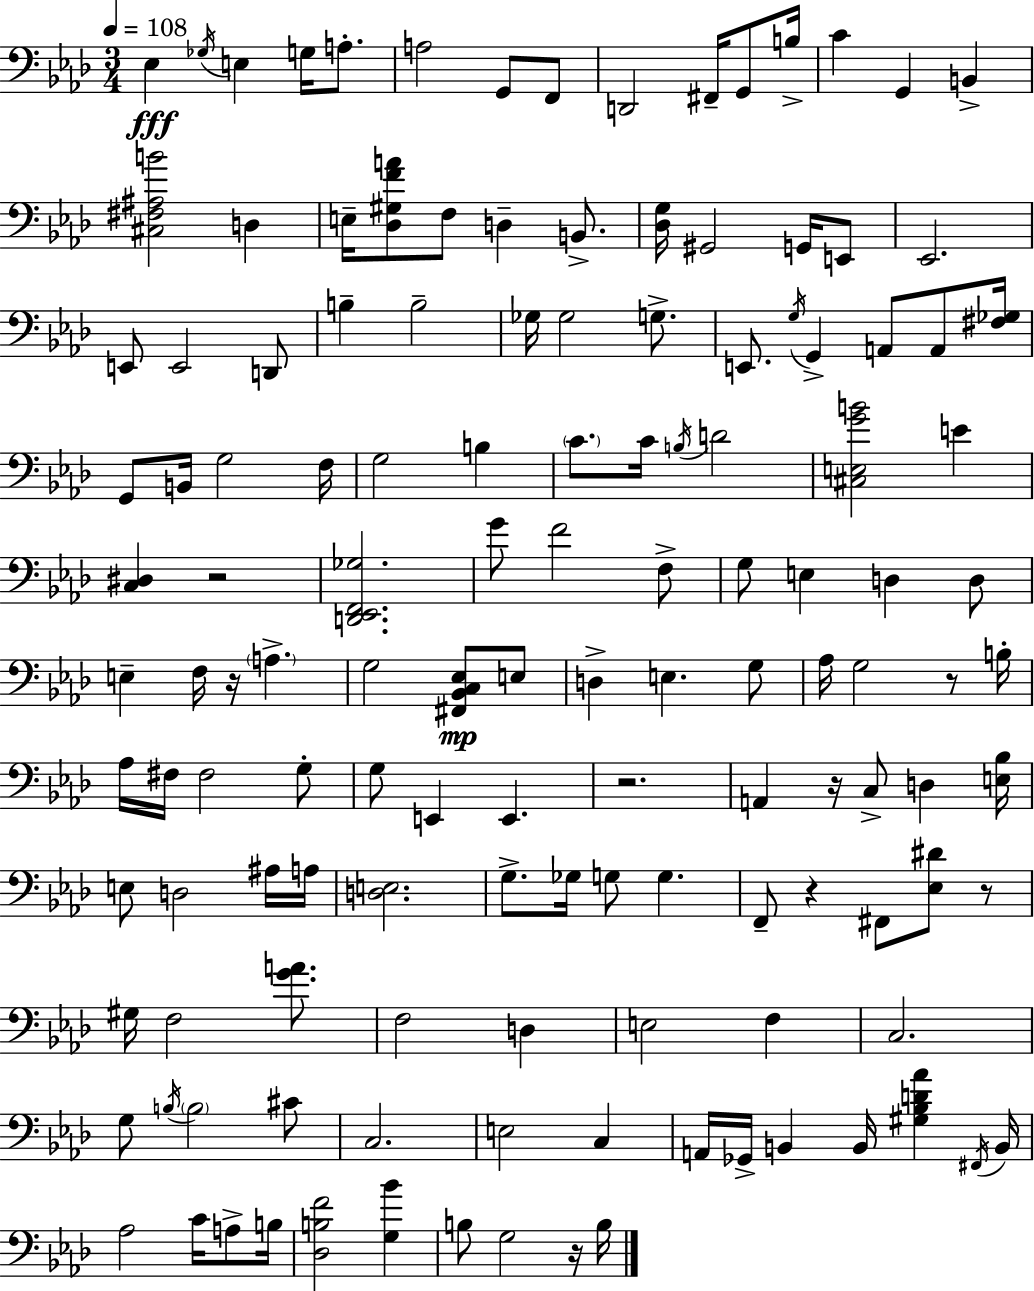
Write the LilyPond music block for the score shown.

{
  \clef bass
  \numericTimeSignature
  \time 3/4
  \key f \minor
  \tempo 4 = 108
  ees4\fff \acciaccatura { ges16 } e4 g16 a8.-. | a2 g,8 f,8 | d,2 fis,16-- g,8 b16-> | c'4 g,4 b,4-> | \break <cis fis ais b'>2 d4 | e16-- <des gis f' a'>8 f8 d4-- b,8.-> | <des g>16 gis,2 g,16 e,8 | ees,2. | \break e,8 e,2 d,8 | b4-- b2-- | ges16 ges2 g8.-> | e,8. \acciaccatura { g16 } g,4-> a,8 a,8 <fis ges>16 | \break g,8 b,16 g2 f16 | g2 b4 | \parenthesize c'8. c'16 \acciaccatura { b16 } d'2 | <cis e g' b'>2 e'4 | \break <c dis>4 r2 | <d, ees, f, ges>2. | g'8 f'2 f8-> | g8 e4 d4 d8 | \break e4-- f16 r16 \parenthesize a4.-> | g2 <fis, bes, c ees>8\mp e8 | d4-> e4. g8 | aes16 g2 r8 b16-. | \break aes16 fis16 fis2 g8-. | g8 e,4 e,4. | r2. | a,4 r16 c8-> d4 <e bes>16 | \break e8 d2 ais16 a16 | <d e>2. | g8.-> ges16 g8 g4. | f,8-- r4 fis,8 <ees dis'>8 r8 | \break gis16 f2 <g' a'>8. | f2 d4 | e2 f4 | c2. | \break g8 \acciaccatura { b16 } \parenthesize b2 cis'8 | c2. | e2 c4 | a,16 ges,16-> b,4 b,16 <gis bes d' aes'>4 \acciaccatura { fis,16 } b,16 | \break aes2 c'16 a8-> b16 | <des b f'>2 <g bes'>4 | b8 g2 r16 b16 | \bar "|."
}